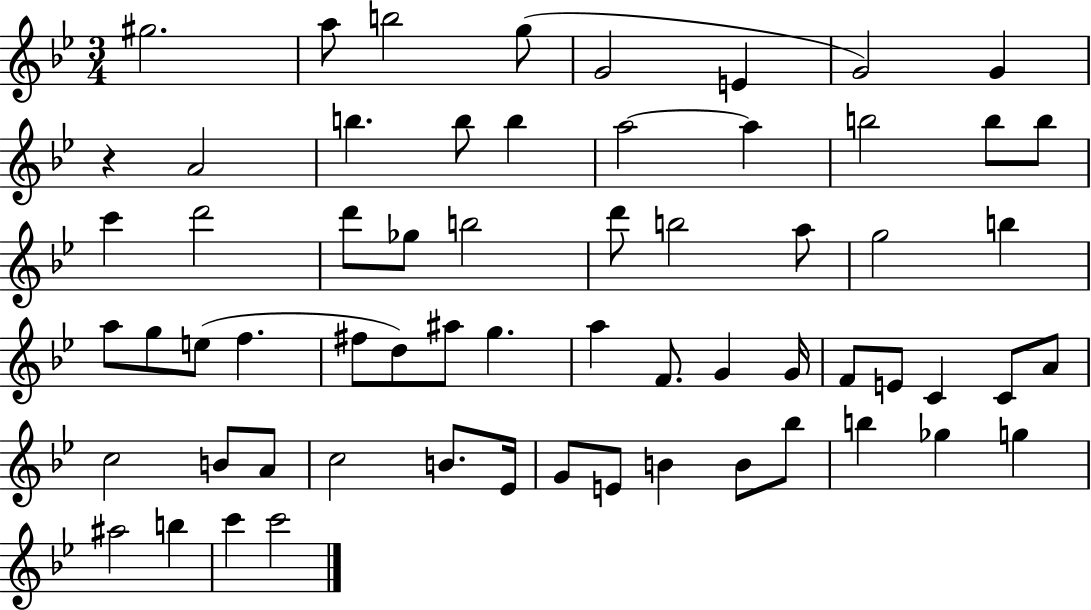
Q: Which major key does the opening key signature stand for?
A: Bb major